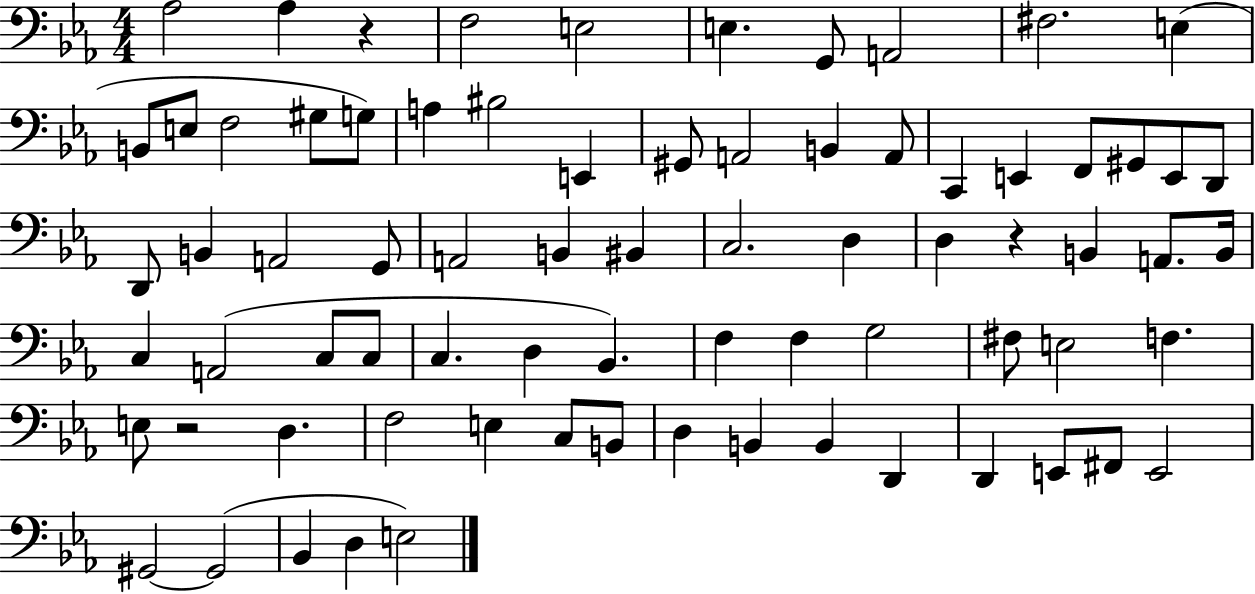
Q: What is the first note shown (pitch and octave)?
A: Ab3